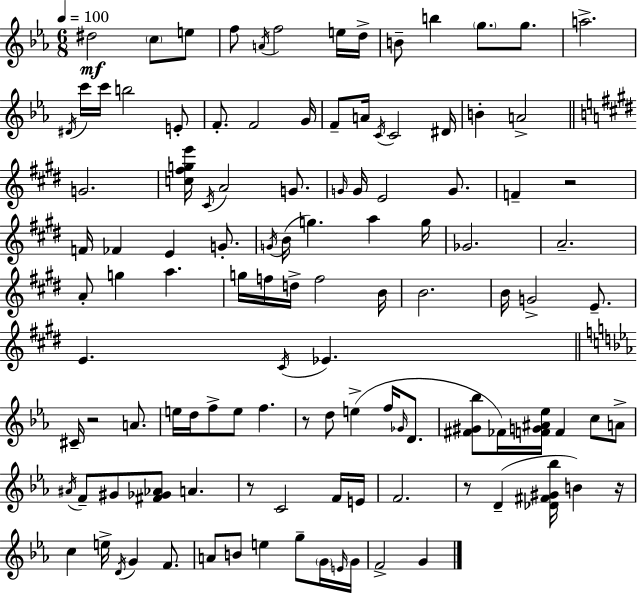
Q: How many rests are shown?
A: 6